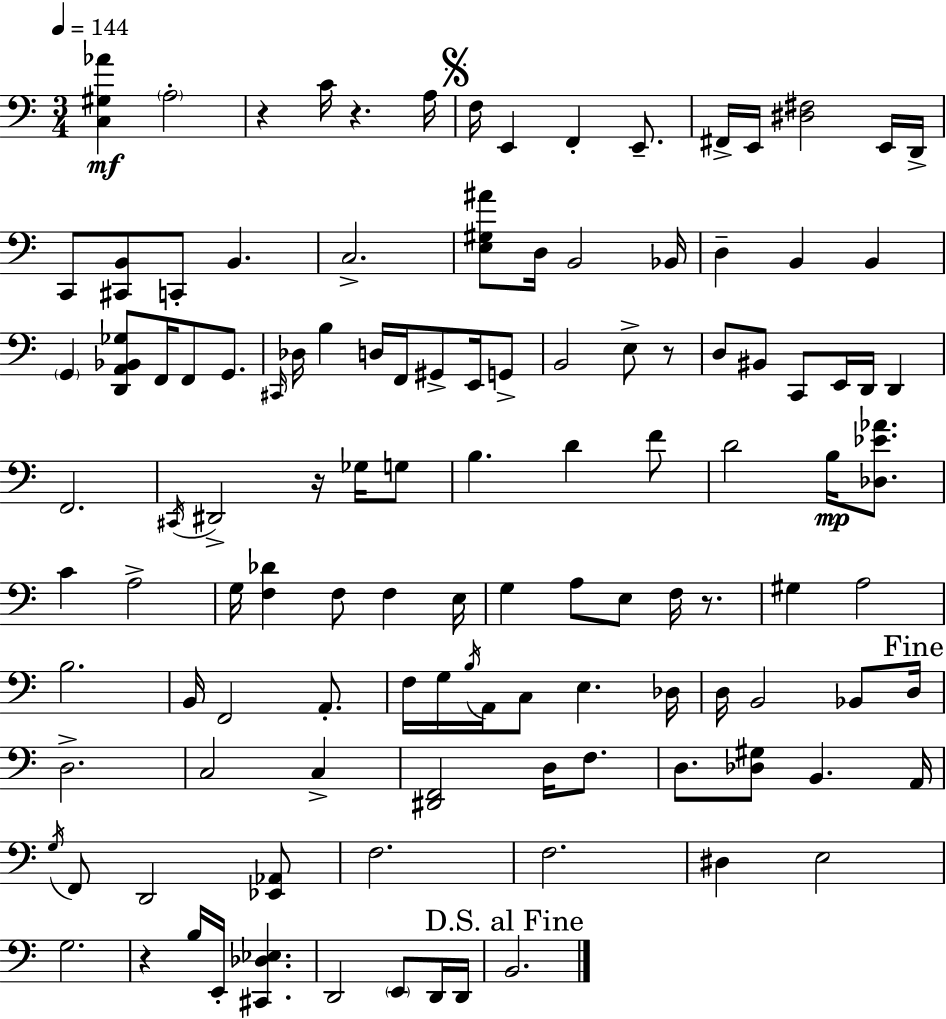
[C3,G#3,Ab4]/q A3/h R/q C4/s R/q. A3/s F3/s E2/q F2/q E2/e. F#2/s E2/s [D#3,F#3]/h E2/s D2/s C2/e [C#2,B2]/e C2/e B2/q. C3/h. [E3,G#3,A#4]/e D3/s B2/h Bb2/s D3/q B2/q B2/q G2/q [D2,A2,Bb2,Gb3]/e F2/s F2/e G2/e. {C#2/s} Db3/s B3/q D3/s F2/s G#2/e E2/s G2/e B2/h E3/e R/e D3/e B#2/e C2/e E2/s D2/s D2/q F2/h. {C#2/s} D#2/h R/s Gb3/s G3/e B3/q. D4/q F4/e D4/h B3/s [Db3,Eb4,Ab4]/e. C4/q A3/h G3/s [F3,Db4]/q F3/e F3/q E3/s G3/q A3/e E3/e F3/s R/e. G#3/q A3/h B3/h. B2/s F2/h A2/e. F3/s G3/s {B3/s} A2/s C3/e E3/q. Db3/s D3/s B2/h Bb2/e D3/s D3/h. C3/h C3/q [D#2,F2]/h D3/s F3/e. D3/e. [Db3,G#3]/e B2/q. A2/s {G3/s} F2/e D2/h [Eb2,Ab2]/e F3/h. F3/h. D#3/q E3/h G3/h. R/q B3/s E2/s [C#2,Db3,Eb3]/q. D2/h E2/e D2/s D2/s B2/h.